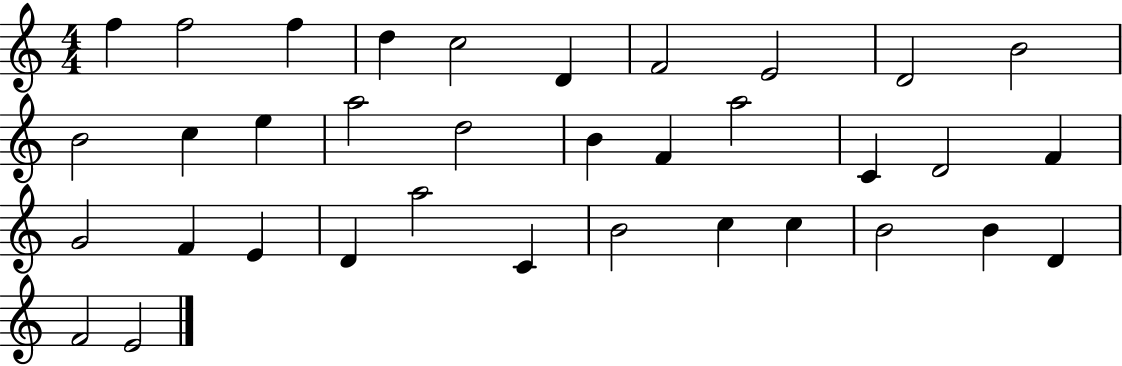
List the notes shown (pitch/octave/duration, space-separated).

F5/q F5/h F5/q D5/q C5/h D4/q F4/h E4/h D4/h B4/h B4/h C5/q E5/q A5/h D5/h B4/q F4/q A5/h C4/q D4/h F4/q G4/h F4/q E4/q D4/q A5/h C4/q B4/h C5/q C5/q B4/h B4/q D4/q F4/h E4/h